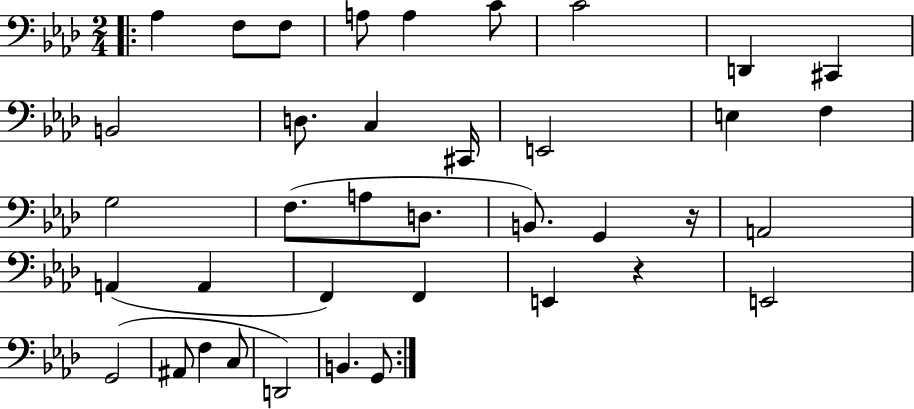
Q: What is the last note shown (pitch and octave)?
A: G2